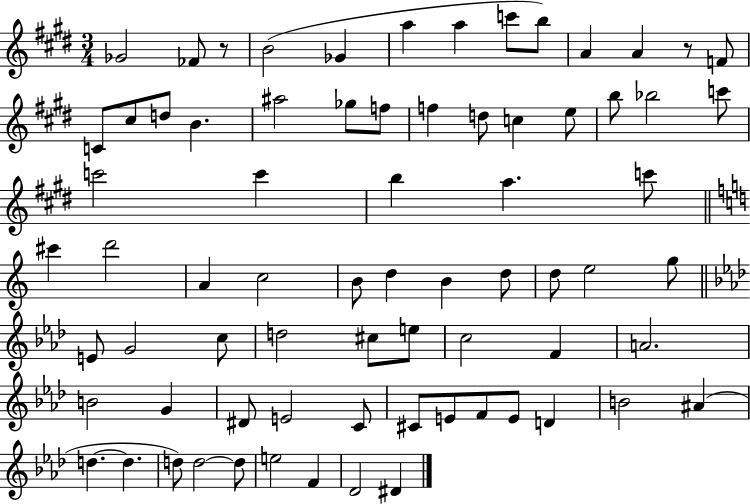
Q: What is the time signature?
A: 3/4